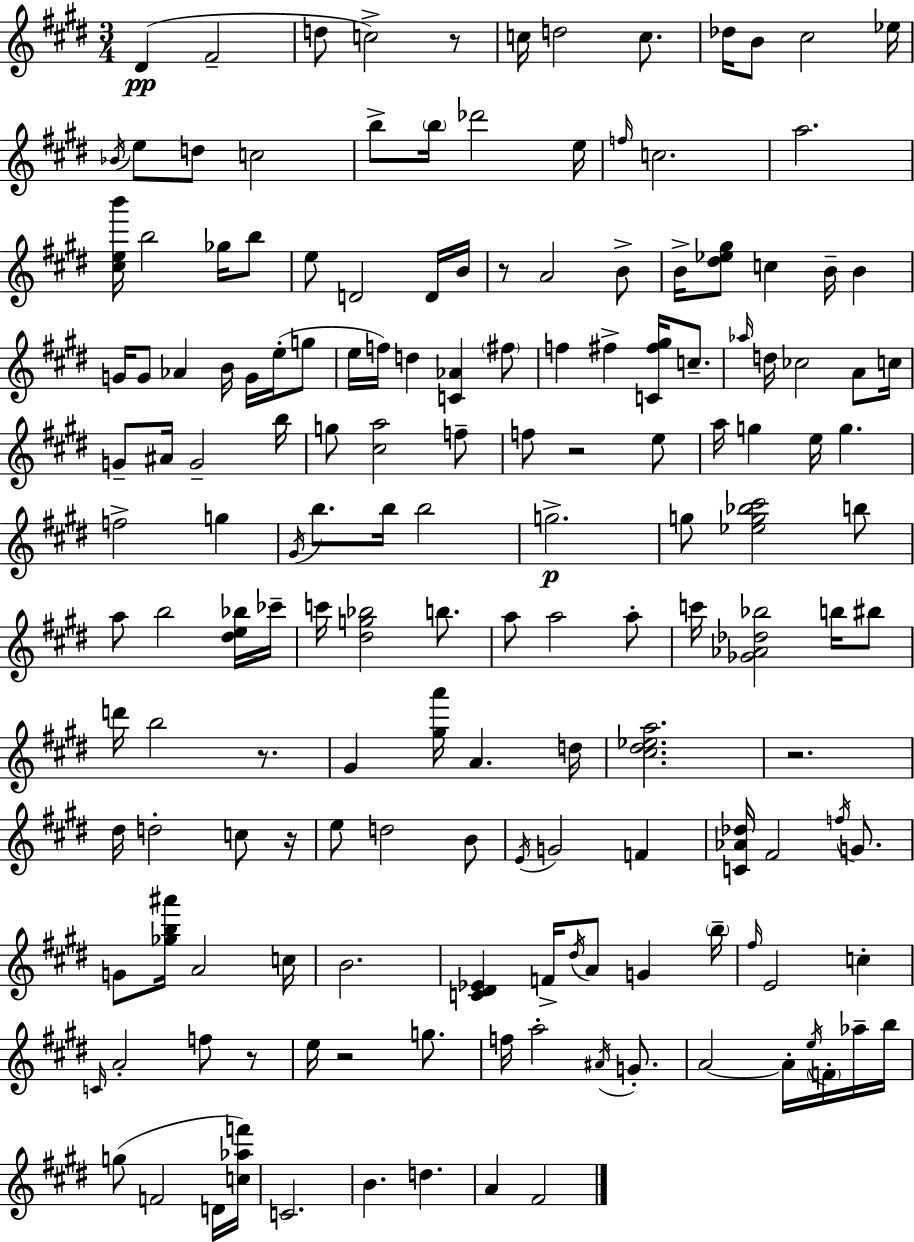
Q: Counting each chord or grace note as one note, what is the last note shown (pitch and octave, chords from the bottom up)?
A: F#4